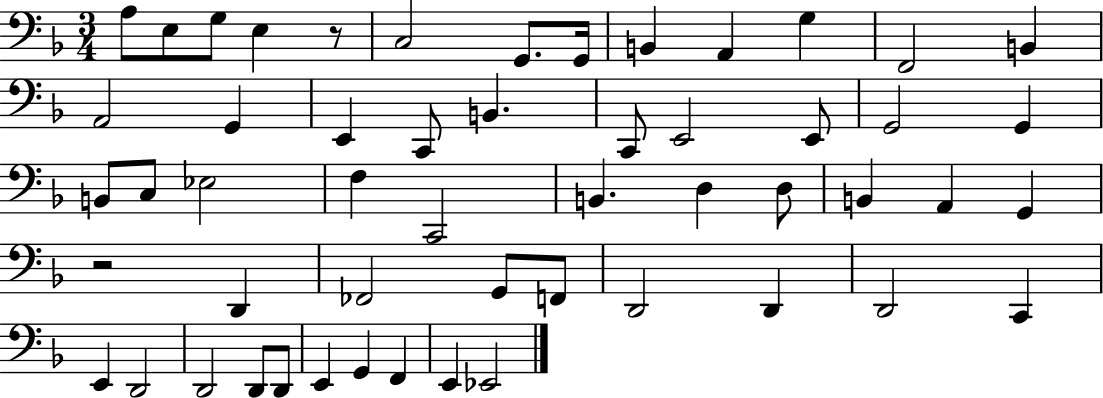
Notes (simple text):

A3/e E3/e G3/e E3/q R/e C3/h G2/e. G2/s B2/q A2/q G3/q F2/h B2/q A2/h G2/q E2/q C2/e B2/q. C2/e E2/h E2/e G2/h G2/q B2/e C3/e Eb3/h F3/q C2/h B2/q. D3/q D3/e B2/q A2/q G2/q R/h D2/q Fb2/h G2/e F2/e D2/h D2/q D2/h C2/q E2/q D2/h D2/h D2/e D2/e E2/q G2/q F2/q E2/q Eb2/h